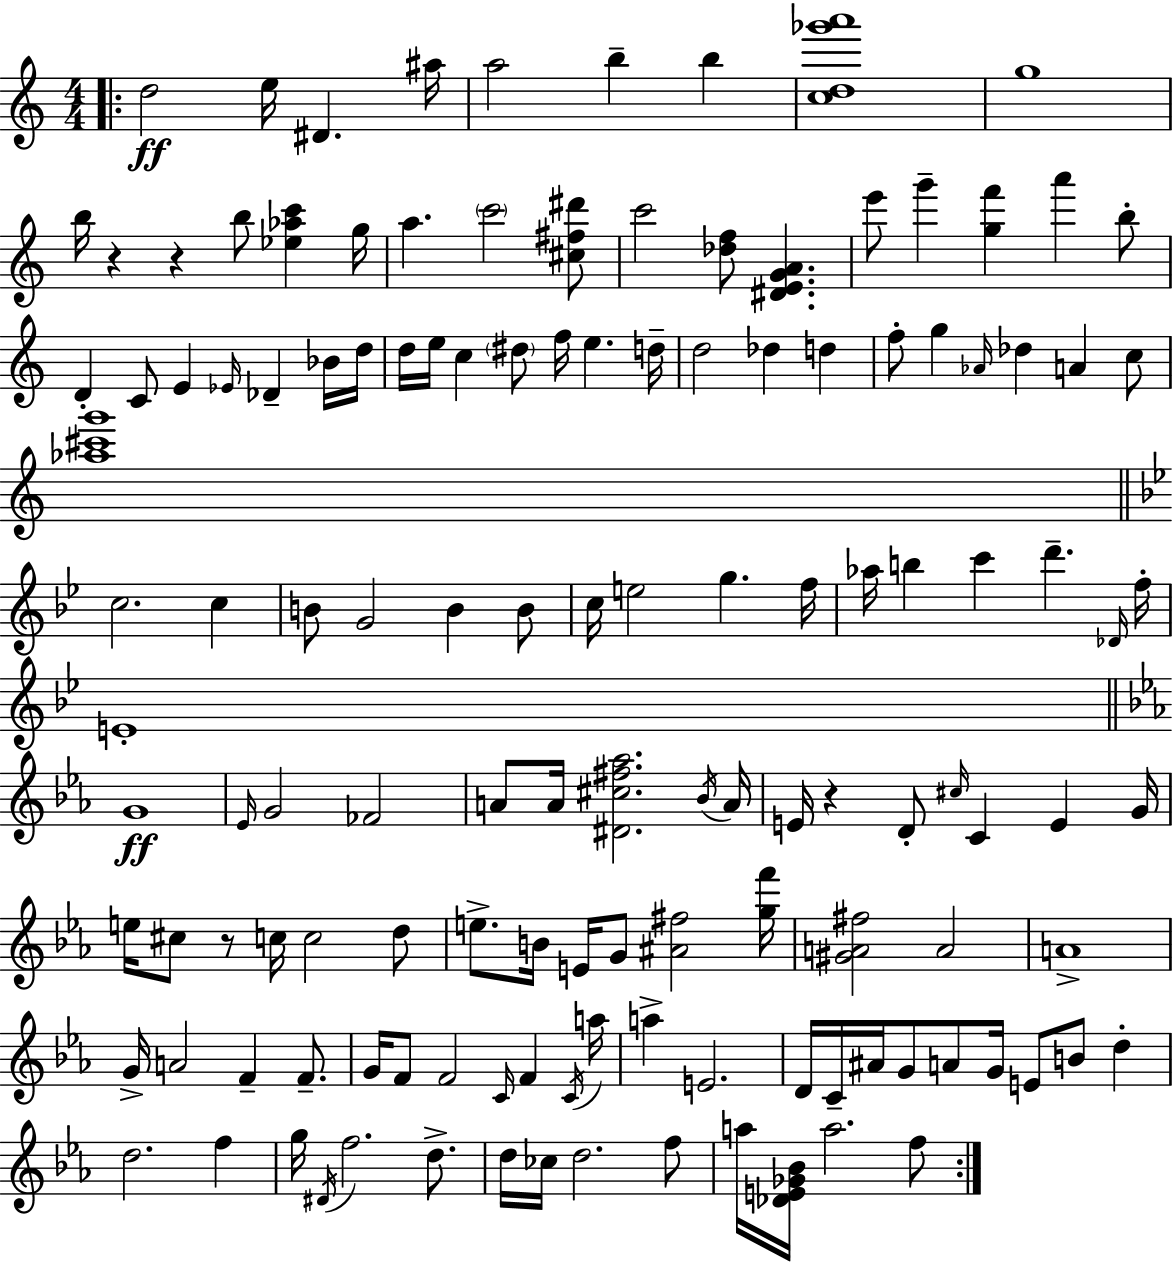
D5/h E5/s D#4/q. A#5/s A5/h B5/q B5/q [C5,D5,Gb6,A6]/w G5/w B5/s R/q R/q B5/e [Eb5,Ab5,C6]/q G5/s A5/q. C6/h [C#5,F#5,D#6]/e C6/h [Db5,F5]/e [D#4,E4,G4,A4]/q. E6/e G6/q [G5,F6]/q A6/q B5/e D4/q C4/e E4/q {Eb4/s} Db4/q Bb4/s D5/s D5/s E5/s C5/q D#5/e F5/s E5/q. D5/s D5/h Db5/q D5/q F5/e G5/q {Ab4/s} Db5/q A4/q C5/e [Ab5,C#6,G6]/w C5/h. C5/q B4/e G4/h B4/q B4/e C5/s E5/h G5/q. F5/s Ab5/s B5/q C6/q D6/q. {Db4/s} F5/s E4/w G4/w {Eb4/s} G4/h Fb4/h A4/e A4/s [D#4,C#5,F#5,Ab5]/h. {Bb4/s} A4/s E4/s R/q D4/e {C#5/s} C4/q E4/q G4/s E5/s C#5/e R/e C5/s C5/h D5/e E5/e. B4/s E4/s G4/e [A#4,F#5]/h [G5,F6]/s [G#4,A4,F#5]/h A4/h A4/w G4/s A4/h F4/q F4/e. G4/s F4/e F4/h {C4/s} F4/q {C4/s} A5/s A5/q E4/h. D4/s C4/s A#4/s G4/e A4/e G4/s E4/e B4/e D5/q D5/h. F5/q G5/s {D#4/s} F5/h. D5/e. D5/s Cb5/s D5/h. F5/e A5/s [Db4,E4,Gb4,Bb4]/s A5/h. F5/e